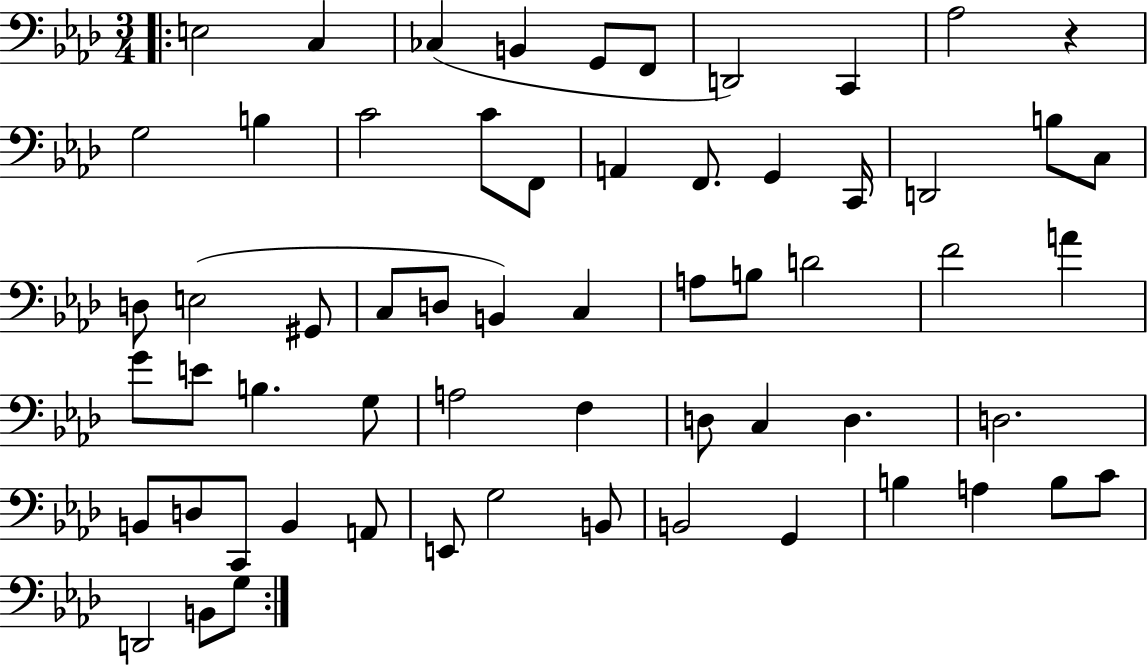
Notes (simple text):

E3/h C3/q Cb3/q B2/q G2/e F2/e D2/h C2/q Ab3/h R/q G3/h B3/q C4/h C4/e F2/e A2/q F2/e. G2/q C2/s D2/h B3/e C3/e D3/e E3/h G#2/e C3/e D3/e B2/q C3/q A3/e B3/e D4/h F4/h A4/q G4/e E4/e B3/q. G3/e A3/h F3/q D3/e C3/q D3/q. D3/h. B2/e D3/e C2/e B2/q A2/e E2/e G3/h B2/e B2/h G2/q B3/q A3/q B3/e C4/e D2/h B2/e G3/e